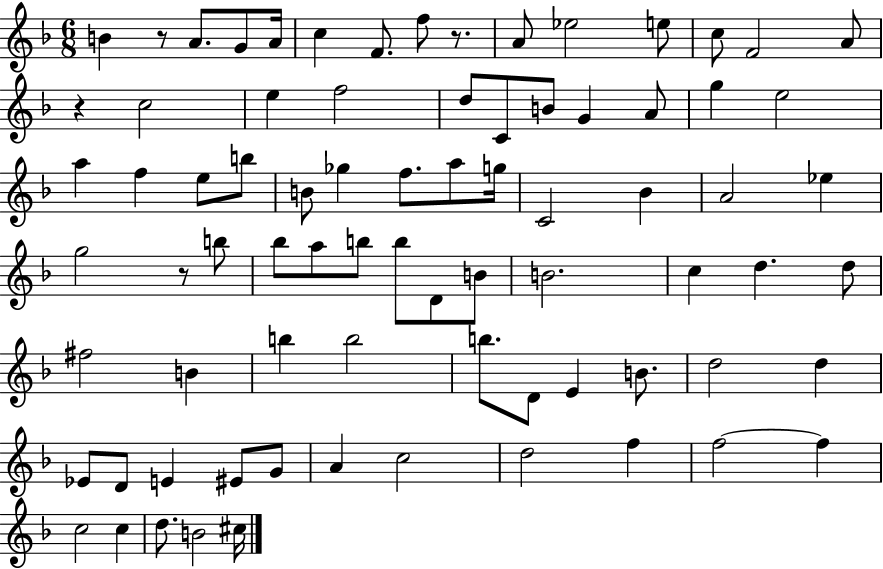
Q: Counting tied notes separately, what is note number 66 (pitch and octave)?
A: D5